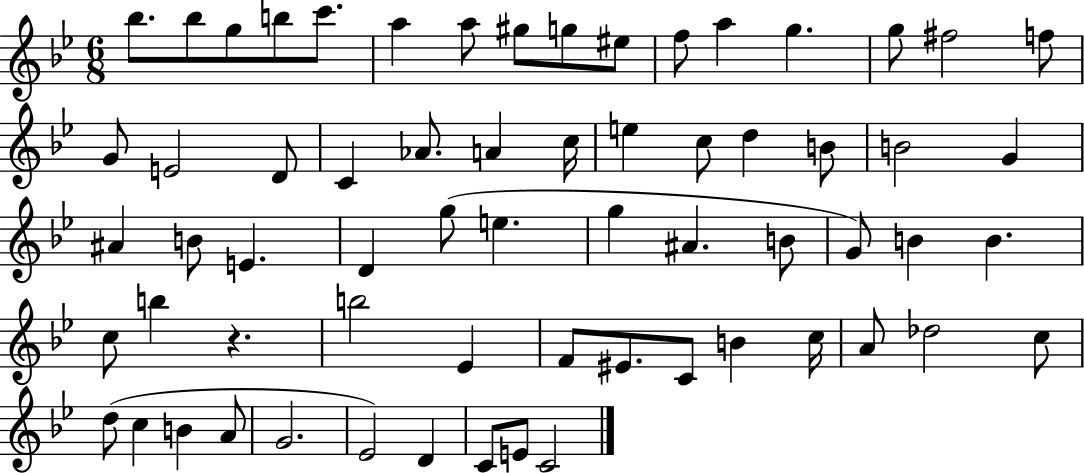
X:1
T:
M:6/8
L:1/8
K:Bb
b3/2 b g =b c'3/2 | a2 a ^g =g ^e | f a2 g3 | g ^f4 =f |
G =E4 D | C2 _A3/2 =A2 c/2 | =e2 c d2 =B | =B4 G2 |
^A2 =B =E3 | D2 (g =e3 | g2 ^A3 =B | G) =B2 =B3 |
c =b2 z3 | =b4 E2 | F ^E3/2 C =B2 c/2 | A _d4 c |
(d c2 =B2 A | G6 | E4) D2 | C =E C4 |]